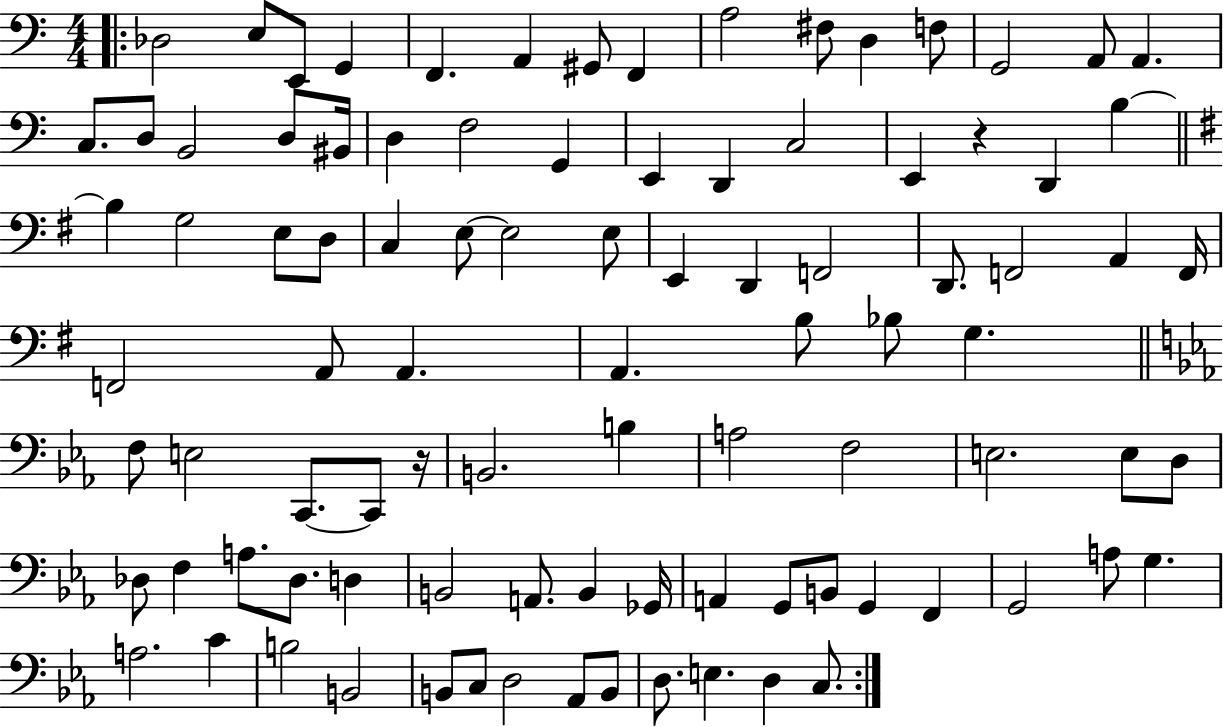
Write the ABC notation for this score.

X:1
T:
M:4/4
L:1/8
K:C clef=bass
|: _D,4 E, E,, G,,2 | F,,3 A,,2 ^G,, F,,2 | A,4 ^F, D,2 =F, | G,,4 A,, A,,3 |
C,3/2 D, B,,4 D, ^B,,/2 | D,2 F,4 G,,2 | E,,2 D,,2 C,4 | E,,2 z2 D,,2 B,2- ||
K:G clef=bass
B,2 G,4 E, D, | C,2 E,- E,4 E, | E,,2 D,,2 =F,,4 | D,,3/2 =F,,4 A,,2 =F,,/2 |
=F,,4 A,, A,,3 | A,,3 B, _B, G,3 ||
K:Eb clef=bass
F, =E,4 C,,3/2- C,, z/2 | =B,,6 =B,2 | =A,4 F,4 | =E,6 =E, D, |
_D, F,2 =A,3/2 _D,3/2 =D,2 | =B,,4 =A,,3/2 =B,,2 _G,,/2 | =A,,2 G,, =B,, G,,2 F,,2 | G,,4 =A, G,3 |
=A,6 C2 | =B,4 =B,,4 | =B,, C, D,4 A,, =B,, | D,3/2 =E,3 D,2 C,3/2 :|